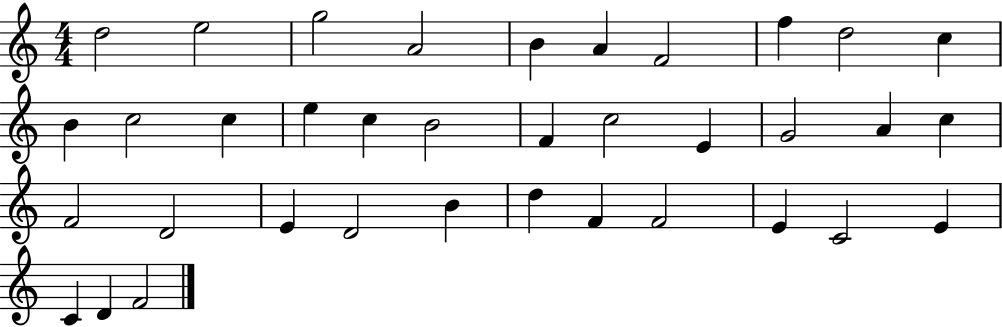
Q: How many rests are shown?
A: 0